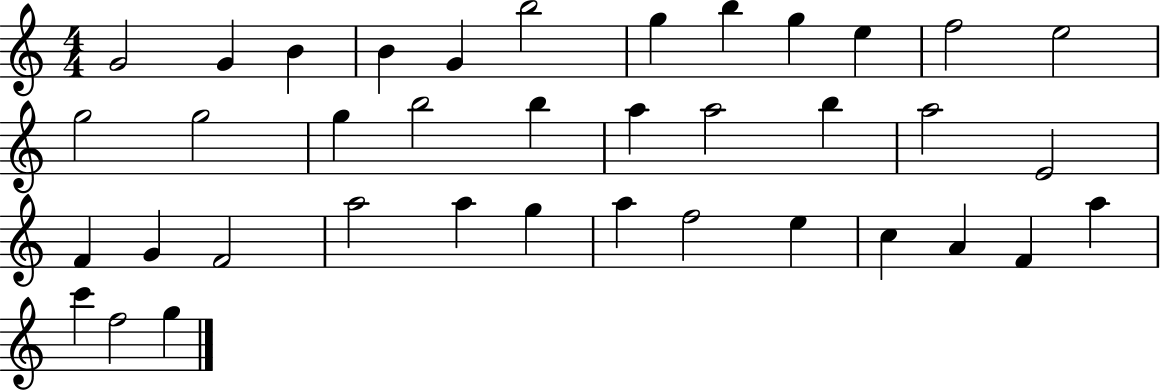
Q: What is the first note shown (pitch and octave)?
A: G4